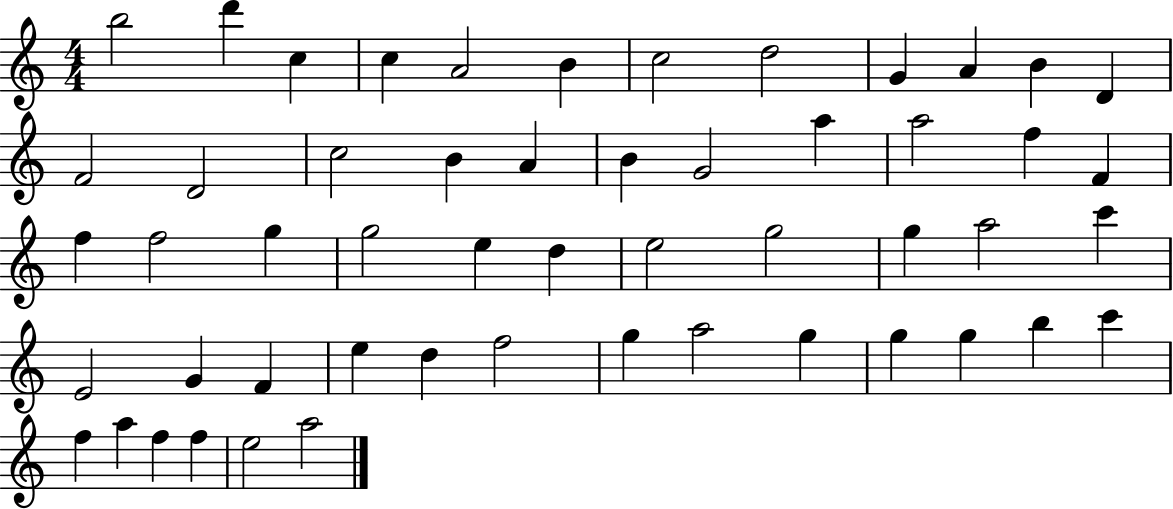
X:1
T:
M:4/4
L:1/8
K:C
b4 d'2 c2 | c2 A4 B2 | c4 d4 | G2 A2 B2 D2 |
F4 D4 | c4 B2 A2 | B2 G4 a2 | a4 f2 F2 |
f2 f4 g2 | g4 e2 d2 | e4 g4 | g2 a4 c'2 |
E4 G2 F2 | e2 d2 f4 | g2 a4 g2 | g2 g2 b2 c'2 |
f2 a2 f2 f2 | e4 a4 |]